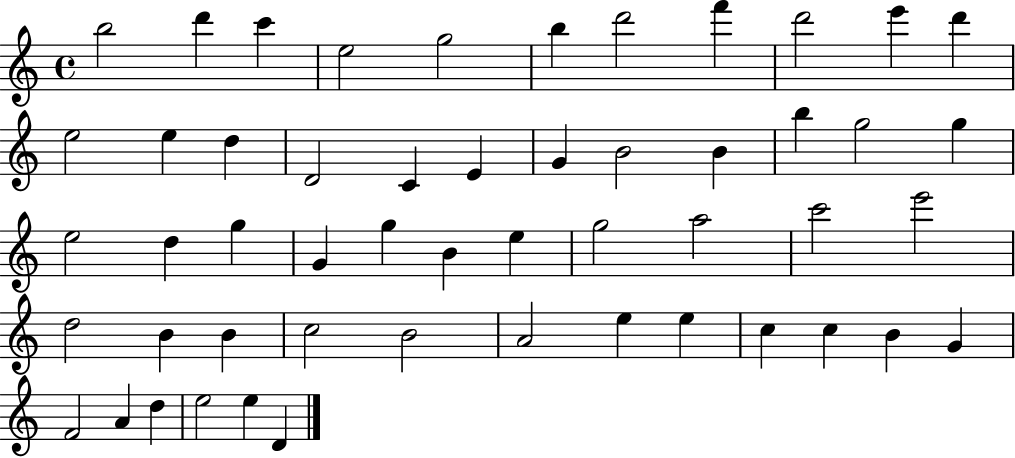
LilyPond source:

{
  \clef treble
  \time 4/4
  \defaultTimeSignature
  \key c \major
  b''2 d'''4 c'''4 | e''2 g''2 | b''4 d'''2 f'''4 | d'''2 e'''4 d'''4 | \break e''2 e''4 d''4 | d'2 c'4 e'4 | g'4 b'2 b'4 | b''4 g''2 g''4 | \break e''2 d''4 g''4 | g'4 g''4 b'4 e''4 | g''2 a''2 | c'''2 e'''2 | \break d''2 b'4 b'4 | c''2 b'2 | a'2 e''4 e''4 | c''4 c''4 b'4 g'4 | \break f'2 a'4 d''4 | e''2 e''4 d'4 | \bar "|."
}